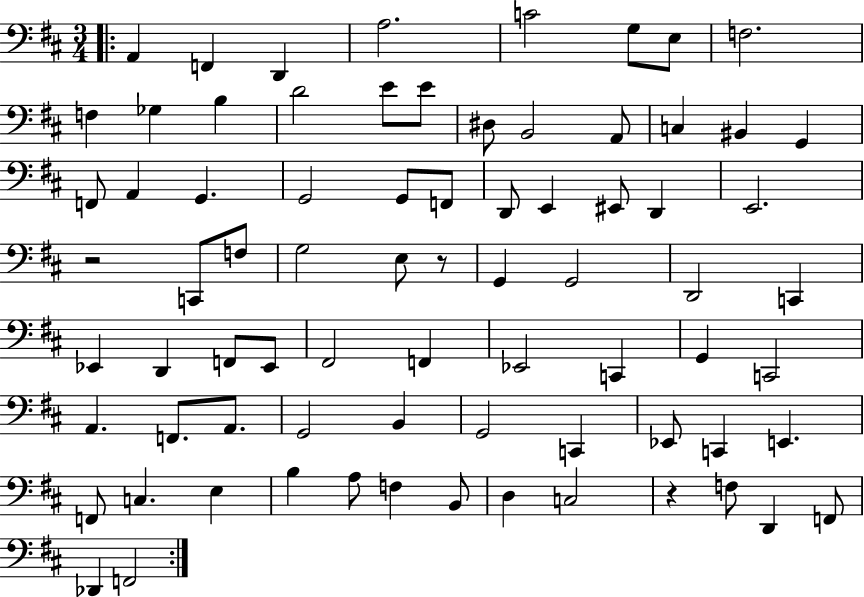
A2/q F2/q D2/q A3/h. C4/h G3/e E3/e F3/h. F3/q Gb3/q B3/q D4/h E4/e E4/e D#3/e B2/h A2/e C3/q B#2/q G2/q F2/e A2/q G2/q. G2/h G2/e F2/e D2/e E2/q E#2/e D2/q E2/h. R/h C2/e F3/e G3/h E3/e R/e G2/q G2/h D2/h C2/q Eb2/q D2/q F2/e Eb2/e F#2/h F2/q Eb2/h C2/q G2/q C2/h A2/q. F2/e. A2/e. G2/h B2/q G2/h C2/q Eb2/e C2/q E2/q. F2/e C3/q. E3/q B3/q A3/e F3/q B2/e D3/q C3/h R/q F3/e D2/q F2/e Db2/q F2/h